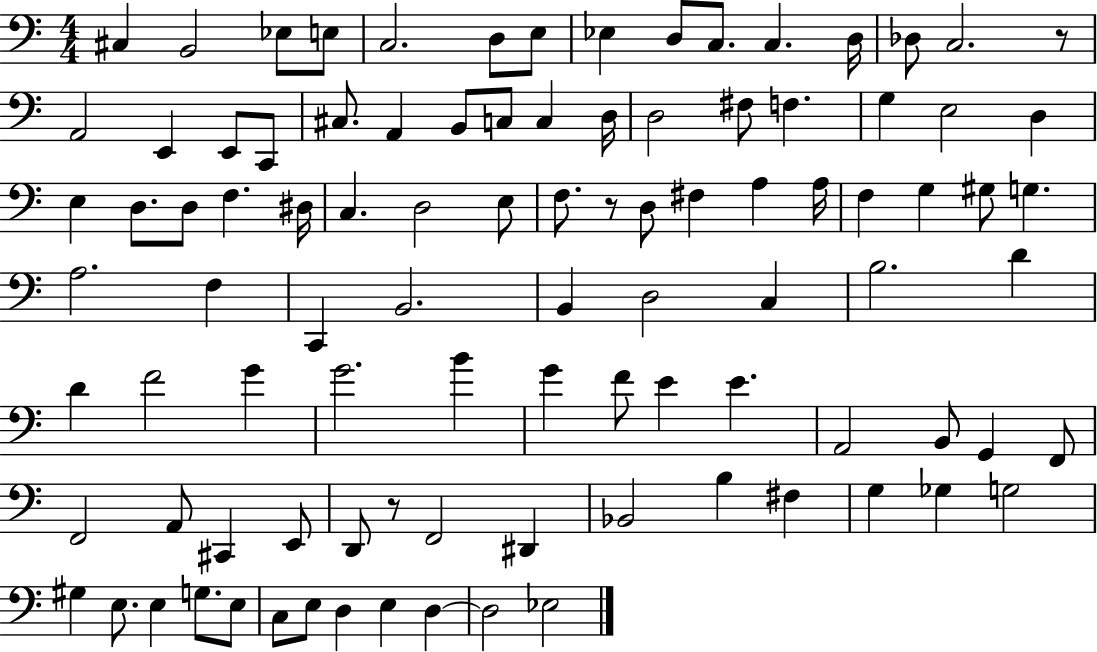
C#3/q B2/h Eb3/e E3/e C3/h. D3/e E3/e Eb3/q D3/e C3/e. C3/q. D3/s Db3/e C3/h. R/e A2/h E2/q E2/e C2/e C#3/e. A2/q B2/e C3/e C3/q D3/s D3/h F#3/e F3/q. G3/q E3/h D3/q E3/q D3/e. D3/e F3/q. D#3/s C3/q. D3/h E3/e F3/e. R/e D3/e F#3/q A3/q A3/s F3/q G3/q G#3/e G3/q. A3/h. F3/q C2/q B2/h. B2/q D3/h C3/q B3/h. D4/q D4/q F4/h G4/q G4/h. B4/q G4/q F4/e E4/q E4/q. A2/h B2/e G2/q F2/e F2/h A2/e C#2/q E2/e D2/e R/e F2/h D#2/q Bb2/h B3/q F#3/q G3/q Gb3/q G3/h G#3/q E3/e. E3/q G3/e. E3/e C3/e E3/e D3/q E3/q D3/q D3/h Eb3/h